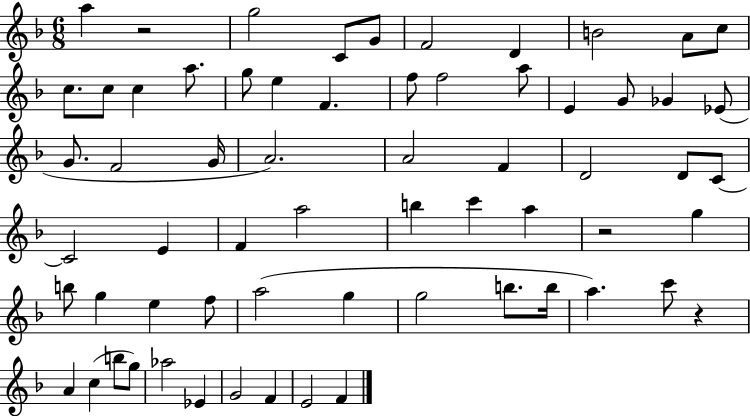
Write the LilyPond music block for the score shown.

{
  \clef treble
  \numericTimeSignature
  \time 6/8
  \key f \major
  a''4 r2 | g''2 c'8 g'8 | f'2 d'4 | b'2 a'8 c''8 | \break c''8. c''8 c''4 a''8. | g''8 e''4 f'4. | f''8 f''2 a''8 | e'4 g'8 ges'4 ees'8( | \break g'8. f'2 g'16 | a'2.) | a'2 f'4 | d'2 d'8 c'8~ | \break c'2 e'4 | f'4 a''2 | b''4 c'''4 a''4 | r2 g''4 | \break b''8 g''4 e''4 f''8 | a''2( g''4 | g''2 b''8. b''16 | a''4.) c'''8 r4 | \break a'4 c''4( b''8 g''8) | aes''2 ees'4 | g'2 f'4 | e'2 f'4 | \break \bar "|."
}